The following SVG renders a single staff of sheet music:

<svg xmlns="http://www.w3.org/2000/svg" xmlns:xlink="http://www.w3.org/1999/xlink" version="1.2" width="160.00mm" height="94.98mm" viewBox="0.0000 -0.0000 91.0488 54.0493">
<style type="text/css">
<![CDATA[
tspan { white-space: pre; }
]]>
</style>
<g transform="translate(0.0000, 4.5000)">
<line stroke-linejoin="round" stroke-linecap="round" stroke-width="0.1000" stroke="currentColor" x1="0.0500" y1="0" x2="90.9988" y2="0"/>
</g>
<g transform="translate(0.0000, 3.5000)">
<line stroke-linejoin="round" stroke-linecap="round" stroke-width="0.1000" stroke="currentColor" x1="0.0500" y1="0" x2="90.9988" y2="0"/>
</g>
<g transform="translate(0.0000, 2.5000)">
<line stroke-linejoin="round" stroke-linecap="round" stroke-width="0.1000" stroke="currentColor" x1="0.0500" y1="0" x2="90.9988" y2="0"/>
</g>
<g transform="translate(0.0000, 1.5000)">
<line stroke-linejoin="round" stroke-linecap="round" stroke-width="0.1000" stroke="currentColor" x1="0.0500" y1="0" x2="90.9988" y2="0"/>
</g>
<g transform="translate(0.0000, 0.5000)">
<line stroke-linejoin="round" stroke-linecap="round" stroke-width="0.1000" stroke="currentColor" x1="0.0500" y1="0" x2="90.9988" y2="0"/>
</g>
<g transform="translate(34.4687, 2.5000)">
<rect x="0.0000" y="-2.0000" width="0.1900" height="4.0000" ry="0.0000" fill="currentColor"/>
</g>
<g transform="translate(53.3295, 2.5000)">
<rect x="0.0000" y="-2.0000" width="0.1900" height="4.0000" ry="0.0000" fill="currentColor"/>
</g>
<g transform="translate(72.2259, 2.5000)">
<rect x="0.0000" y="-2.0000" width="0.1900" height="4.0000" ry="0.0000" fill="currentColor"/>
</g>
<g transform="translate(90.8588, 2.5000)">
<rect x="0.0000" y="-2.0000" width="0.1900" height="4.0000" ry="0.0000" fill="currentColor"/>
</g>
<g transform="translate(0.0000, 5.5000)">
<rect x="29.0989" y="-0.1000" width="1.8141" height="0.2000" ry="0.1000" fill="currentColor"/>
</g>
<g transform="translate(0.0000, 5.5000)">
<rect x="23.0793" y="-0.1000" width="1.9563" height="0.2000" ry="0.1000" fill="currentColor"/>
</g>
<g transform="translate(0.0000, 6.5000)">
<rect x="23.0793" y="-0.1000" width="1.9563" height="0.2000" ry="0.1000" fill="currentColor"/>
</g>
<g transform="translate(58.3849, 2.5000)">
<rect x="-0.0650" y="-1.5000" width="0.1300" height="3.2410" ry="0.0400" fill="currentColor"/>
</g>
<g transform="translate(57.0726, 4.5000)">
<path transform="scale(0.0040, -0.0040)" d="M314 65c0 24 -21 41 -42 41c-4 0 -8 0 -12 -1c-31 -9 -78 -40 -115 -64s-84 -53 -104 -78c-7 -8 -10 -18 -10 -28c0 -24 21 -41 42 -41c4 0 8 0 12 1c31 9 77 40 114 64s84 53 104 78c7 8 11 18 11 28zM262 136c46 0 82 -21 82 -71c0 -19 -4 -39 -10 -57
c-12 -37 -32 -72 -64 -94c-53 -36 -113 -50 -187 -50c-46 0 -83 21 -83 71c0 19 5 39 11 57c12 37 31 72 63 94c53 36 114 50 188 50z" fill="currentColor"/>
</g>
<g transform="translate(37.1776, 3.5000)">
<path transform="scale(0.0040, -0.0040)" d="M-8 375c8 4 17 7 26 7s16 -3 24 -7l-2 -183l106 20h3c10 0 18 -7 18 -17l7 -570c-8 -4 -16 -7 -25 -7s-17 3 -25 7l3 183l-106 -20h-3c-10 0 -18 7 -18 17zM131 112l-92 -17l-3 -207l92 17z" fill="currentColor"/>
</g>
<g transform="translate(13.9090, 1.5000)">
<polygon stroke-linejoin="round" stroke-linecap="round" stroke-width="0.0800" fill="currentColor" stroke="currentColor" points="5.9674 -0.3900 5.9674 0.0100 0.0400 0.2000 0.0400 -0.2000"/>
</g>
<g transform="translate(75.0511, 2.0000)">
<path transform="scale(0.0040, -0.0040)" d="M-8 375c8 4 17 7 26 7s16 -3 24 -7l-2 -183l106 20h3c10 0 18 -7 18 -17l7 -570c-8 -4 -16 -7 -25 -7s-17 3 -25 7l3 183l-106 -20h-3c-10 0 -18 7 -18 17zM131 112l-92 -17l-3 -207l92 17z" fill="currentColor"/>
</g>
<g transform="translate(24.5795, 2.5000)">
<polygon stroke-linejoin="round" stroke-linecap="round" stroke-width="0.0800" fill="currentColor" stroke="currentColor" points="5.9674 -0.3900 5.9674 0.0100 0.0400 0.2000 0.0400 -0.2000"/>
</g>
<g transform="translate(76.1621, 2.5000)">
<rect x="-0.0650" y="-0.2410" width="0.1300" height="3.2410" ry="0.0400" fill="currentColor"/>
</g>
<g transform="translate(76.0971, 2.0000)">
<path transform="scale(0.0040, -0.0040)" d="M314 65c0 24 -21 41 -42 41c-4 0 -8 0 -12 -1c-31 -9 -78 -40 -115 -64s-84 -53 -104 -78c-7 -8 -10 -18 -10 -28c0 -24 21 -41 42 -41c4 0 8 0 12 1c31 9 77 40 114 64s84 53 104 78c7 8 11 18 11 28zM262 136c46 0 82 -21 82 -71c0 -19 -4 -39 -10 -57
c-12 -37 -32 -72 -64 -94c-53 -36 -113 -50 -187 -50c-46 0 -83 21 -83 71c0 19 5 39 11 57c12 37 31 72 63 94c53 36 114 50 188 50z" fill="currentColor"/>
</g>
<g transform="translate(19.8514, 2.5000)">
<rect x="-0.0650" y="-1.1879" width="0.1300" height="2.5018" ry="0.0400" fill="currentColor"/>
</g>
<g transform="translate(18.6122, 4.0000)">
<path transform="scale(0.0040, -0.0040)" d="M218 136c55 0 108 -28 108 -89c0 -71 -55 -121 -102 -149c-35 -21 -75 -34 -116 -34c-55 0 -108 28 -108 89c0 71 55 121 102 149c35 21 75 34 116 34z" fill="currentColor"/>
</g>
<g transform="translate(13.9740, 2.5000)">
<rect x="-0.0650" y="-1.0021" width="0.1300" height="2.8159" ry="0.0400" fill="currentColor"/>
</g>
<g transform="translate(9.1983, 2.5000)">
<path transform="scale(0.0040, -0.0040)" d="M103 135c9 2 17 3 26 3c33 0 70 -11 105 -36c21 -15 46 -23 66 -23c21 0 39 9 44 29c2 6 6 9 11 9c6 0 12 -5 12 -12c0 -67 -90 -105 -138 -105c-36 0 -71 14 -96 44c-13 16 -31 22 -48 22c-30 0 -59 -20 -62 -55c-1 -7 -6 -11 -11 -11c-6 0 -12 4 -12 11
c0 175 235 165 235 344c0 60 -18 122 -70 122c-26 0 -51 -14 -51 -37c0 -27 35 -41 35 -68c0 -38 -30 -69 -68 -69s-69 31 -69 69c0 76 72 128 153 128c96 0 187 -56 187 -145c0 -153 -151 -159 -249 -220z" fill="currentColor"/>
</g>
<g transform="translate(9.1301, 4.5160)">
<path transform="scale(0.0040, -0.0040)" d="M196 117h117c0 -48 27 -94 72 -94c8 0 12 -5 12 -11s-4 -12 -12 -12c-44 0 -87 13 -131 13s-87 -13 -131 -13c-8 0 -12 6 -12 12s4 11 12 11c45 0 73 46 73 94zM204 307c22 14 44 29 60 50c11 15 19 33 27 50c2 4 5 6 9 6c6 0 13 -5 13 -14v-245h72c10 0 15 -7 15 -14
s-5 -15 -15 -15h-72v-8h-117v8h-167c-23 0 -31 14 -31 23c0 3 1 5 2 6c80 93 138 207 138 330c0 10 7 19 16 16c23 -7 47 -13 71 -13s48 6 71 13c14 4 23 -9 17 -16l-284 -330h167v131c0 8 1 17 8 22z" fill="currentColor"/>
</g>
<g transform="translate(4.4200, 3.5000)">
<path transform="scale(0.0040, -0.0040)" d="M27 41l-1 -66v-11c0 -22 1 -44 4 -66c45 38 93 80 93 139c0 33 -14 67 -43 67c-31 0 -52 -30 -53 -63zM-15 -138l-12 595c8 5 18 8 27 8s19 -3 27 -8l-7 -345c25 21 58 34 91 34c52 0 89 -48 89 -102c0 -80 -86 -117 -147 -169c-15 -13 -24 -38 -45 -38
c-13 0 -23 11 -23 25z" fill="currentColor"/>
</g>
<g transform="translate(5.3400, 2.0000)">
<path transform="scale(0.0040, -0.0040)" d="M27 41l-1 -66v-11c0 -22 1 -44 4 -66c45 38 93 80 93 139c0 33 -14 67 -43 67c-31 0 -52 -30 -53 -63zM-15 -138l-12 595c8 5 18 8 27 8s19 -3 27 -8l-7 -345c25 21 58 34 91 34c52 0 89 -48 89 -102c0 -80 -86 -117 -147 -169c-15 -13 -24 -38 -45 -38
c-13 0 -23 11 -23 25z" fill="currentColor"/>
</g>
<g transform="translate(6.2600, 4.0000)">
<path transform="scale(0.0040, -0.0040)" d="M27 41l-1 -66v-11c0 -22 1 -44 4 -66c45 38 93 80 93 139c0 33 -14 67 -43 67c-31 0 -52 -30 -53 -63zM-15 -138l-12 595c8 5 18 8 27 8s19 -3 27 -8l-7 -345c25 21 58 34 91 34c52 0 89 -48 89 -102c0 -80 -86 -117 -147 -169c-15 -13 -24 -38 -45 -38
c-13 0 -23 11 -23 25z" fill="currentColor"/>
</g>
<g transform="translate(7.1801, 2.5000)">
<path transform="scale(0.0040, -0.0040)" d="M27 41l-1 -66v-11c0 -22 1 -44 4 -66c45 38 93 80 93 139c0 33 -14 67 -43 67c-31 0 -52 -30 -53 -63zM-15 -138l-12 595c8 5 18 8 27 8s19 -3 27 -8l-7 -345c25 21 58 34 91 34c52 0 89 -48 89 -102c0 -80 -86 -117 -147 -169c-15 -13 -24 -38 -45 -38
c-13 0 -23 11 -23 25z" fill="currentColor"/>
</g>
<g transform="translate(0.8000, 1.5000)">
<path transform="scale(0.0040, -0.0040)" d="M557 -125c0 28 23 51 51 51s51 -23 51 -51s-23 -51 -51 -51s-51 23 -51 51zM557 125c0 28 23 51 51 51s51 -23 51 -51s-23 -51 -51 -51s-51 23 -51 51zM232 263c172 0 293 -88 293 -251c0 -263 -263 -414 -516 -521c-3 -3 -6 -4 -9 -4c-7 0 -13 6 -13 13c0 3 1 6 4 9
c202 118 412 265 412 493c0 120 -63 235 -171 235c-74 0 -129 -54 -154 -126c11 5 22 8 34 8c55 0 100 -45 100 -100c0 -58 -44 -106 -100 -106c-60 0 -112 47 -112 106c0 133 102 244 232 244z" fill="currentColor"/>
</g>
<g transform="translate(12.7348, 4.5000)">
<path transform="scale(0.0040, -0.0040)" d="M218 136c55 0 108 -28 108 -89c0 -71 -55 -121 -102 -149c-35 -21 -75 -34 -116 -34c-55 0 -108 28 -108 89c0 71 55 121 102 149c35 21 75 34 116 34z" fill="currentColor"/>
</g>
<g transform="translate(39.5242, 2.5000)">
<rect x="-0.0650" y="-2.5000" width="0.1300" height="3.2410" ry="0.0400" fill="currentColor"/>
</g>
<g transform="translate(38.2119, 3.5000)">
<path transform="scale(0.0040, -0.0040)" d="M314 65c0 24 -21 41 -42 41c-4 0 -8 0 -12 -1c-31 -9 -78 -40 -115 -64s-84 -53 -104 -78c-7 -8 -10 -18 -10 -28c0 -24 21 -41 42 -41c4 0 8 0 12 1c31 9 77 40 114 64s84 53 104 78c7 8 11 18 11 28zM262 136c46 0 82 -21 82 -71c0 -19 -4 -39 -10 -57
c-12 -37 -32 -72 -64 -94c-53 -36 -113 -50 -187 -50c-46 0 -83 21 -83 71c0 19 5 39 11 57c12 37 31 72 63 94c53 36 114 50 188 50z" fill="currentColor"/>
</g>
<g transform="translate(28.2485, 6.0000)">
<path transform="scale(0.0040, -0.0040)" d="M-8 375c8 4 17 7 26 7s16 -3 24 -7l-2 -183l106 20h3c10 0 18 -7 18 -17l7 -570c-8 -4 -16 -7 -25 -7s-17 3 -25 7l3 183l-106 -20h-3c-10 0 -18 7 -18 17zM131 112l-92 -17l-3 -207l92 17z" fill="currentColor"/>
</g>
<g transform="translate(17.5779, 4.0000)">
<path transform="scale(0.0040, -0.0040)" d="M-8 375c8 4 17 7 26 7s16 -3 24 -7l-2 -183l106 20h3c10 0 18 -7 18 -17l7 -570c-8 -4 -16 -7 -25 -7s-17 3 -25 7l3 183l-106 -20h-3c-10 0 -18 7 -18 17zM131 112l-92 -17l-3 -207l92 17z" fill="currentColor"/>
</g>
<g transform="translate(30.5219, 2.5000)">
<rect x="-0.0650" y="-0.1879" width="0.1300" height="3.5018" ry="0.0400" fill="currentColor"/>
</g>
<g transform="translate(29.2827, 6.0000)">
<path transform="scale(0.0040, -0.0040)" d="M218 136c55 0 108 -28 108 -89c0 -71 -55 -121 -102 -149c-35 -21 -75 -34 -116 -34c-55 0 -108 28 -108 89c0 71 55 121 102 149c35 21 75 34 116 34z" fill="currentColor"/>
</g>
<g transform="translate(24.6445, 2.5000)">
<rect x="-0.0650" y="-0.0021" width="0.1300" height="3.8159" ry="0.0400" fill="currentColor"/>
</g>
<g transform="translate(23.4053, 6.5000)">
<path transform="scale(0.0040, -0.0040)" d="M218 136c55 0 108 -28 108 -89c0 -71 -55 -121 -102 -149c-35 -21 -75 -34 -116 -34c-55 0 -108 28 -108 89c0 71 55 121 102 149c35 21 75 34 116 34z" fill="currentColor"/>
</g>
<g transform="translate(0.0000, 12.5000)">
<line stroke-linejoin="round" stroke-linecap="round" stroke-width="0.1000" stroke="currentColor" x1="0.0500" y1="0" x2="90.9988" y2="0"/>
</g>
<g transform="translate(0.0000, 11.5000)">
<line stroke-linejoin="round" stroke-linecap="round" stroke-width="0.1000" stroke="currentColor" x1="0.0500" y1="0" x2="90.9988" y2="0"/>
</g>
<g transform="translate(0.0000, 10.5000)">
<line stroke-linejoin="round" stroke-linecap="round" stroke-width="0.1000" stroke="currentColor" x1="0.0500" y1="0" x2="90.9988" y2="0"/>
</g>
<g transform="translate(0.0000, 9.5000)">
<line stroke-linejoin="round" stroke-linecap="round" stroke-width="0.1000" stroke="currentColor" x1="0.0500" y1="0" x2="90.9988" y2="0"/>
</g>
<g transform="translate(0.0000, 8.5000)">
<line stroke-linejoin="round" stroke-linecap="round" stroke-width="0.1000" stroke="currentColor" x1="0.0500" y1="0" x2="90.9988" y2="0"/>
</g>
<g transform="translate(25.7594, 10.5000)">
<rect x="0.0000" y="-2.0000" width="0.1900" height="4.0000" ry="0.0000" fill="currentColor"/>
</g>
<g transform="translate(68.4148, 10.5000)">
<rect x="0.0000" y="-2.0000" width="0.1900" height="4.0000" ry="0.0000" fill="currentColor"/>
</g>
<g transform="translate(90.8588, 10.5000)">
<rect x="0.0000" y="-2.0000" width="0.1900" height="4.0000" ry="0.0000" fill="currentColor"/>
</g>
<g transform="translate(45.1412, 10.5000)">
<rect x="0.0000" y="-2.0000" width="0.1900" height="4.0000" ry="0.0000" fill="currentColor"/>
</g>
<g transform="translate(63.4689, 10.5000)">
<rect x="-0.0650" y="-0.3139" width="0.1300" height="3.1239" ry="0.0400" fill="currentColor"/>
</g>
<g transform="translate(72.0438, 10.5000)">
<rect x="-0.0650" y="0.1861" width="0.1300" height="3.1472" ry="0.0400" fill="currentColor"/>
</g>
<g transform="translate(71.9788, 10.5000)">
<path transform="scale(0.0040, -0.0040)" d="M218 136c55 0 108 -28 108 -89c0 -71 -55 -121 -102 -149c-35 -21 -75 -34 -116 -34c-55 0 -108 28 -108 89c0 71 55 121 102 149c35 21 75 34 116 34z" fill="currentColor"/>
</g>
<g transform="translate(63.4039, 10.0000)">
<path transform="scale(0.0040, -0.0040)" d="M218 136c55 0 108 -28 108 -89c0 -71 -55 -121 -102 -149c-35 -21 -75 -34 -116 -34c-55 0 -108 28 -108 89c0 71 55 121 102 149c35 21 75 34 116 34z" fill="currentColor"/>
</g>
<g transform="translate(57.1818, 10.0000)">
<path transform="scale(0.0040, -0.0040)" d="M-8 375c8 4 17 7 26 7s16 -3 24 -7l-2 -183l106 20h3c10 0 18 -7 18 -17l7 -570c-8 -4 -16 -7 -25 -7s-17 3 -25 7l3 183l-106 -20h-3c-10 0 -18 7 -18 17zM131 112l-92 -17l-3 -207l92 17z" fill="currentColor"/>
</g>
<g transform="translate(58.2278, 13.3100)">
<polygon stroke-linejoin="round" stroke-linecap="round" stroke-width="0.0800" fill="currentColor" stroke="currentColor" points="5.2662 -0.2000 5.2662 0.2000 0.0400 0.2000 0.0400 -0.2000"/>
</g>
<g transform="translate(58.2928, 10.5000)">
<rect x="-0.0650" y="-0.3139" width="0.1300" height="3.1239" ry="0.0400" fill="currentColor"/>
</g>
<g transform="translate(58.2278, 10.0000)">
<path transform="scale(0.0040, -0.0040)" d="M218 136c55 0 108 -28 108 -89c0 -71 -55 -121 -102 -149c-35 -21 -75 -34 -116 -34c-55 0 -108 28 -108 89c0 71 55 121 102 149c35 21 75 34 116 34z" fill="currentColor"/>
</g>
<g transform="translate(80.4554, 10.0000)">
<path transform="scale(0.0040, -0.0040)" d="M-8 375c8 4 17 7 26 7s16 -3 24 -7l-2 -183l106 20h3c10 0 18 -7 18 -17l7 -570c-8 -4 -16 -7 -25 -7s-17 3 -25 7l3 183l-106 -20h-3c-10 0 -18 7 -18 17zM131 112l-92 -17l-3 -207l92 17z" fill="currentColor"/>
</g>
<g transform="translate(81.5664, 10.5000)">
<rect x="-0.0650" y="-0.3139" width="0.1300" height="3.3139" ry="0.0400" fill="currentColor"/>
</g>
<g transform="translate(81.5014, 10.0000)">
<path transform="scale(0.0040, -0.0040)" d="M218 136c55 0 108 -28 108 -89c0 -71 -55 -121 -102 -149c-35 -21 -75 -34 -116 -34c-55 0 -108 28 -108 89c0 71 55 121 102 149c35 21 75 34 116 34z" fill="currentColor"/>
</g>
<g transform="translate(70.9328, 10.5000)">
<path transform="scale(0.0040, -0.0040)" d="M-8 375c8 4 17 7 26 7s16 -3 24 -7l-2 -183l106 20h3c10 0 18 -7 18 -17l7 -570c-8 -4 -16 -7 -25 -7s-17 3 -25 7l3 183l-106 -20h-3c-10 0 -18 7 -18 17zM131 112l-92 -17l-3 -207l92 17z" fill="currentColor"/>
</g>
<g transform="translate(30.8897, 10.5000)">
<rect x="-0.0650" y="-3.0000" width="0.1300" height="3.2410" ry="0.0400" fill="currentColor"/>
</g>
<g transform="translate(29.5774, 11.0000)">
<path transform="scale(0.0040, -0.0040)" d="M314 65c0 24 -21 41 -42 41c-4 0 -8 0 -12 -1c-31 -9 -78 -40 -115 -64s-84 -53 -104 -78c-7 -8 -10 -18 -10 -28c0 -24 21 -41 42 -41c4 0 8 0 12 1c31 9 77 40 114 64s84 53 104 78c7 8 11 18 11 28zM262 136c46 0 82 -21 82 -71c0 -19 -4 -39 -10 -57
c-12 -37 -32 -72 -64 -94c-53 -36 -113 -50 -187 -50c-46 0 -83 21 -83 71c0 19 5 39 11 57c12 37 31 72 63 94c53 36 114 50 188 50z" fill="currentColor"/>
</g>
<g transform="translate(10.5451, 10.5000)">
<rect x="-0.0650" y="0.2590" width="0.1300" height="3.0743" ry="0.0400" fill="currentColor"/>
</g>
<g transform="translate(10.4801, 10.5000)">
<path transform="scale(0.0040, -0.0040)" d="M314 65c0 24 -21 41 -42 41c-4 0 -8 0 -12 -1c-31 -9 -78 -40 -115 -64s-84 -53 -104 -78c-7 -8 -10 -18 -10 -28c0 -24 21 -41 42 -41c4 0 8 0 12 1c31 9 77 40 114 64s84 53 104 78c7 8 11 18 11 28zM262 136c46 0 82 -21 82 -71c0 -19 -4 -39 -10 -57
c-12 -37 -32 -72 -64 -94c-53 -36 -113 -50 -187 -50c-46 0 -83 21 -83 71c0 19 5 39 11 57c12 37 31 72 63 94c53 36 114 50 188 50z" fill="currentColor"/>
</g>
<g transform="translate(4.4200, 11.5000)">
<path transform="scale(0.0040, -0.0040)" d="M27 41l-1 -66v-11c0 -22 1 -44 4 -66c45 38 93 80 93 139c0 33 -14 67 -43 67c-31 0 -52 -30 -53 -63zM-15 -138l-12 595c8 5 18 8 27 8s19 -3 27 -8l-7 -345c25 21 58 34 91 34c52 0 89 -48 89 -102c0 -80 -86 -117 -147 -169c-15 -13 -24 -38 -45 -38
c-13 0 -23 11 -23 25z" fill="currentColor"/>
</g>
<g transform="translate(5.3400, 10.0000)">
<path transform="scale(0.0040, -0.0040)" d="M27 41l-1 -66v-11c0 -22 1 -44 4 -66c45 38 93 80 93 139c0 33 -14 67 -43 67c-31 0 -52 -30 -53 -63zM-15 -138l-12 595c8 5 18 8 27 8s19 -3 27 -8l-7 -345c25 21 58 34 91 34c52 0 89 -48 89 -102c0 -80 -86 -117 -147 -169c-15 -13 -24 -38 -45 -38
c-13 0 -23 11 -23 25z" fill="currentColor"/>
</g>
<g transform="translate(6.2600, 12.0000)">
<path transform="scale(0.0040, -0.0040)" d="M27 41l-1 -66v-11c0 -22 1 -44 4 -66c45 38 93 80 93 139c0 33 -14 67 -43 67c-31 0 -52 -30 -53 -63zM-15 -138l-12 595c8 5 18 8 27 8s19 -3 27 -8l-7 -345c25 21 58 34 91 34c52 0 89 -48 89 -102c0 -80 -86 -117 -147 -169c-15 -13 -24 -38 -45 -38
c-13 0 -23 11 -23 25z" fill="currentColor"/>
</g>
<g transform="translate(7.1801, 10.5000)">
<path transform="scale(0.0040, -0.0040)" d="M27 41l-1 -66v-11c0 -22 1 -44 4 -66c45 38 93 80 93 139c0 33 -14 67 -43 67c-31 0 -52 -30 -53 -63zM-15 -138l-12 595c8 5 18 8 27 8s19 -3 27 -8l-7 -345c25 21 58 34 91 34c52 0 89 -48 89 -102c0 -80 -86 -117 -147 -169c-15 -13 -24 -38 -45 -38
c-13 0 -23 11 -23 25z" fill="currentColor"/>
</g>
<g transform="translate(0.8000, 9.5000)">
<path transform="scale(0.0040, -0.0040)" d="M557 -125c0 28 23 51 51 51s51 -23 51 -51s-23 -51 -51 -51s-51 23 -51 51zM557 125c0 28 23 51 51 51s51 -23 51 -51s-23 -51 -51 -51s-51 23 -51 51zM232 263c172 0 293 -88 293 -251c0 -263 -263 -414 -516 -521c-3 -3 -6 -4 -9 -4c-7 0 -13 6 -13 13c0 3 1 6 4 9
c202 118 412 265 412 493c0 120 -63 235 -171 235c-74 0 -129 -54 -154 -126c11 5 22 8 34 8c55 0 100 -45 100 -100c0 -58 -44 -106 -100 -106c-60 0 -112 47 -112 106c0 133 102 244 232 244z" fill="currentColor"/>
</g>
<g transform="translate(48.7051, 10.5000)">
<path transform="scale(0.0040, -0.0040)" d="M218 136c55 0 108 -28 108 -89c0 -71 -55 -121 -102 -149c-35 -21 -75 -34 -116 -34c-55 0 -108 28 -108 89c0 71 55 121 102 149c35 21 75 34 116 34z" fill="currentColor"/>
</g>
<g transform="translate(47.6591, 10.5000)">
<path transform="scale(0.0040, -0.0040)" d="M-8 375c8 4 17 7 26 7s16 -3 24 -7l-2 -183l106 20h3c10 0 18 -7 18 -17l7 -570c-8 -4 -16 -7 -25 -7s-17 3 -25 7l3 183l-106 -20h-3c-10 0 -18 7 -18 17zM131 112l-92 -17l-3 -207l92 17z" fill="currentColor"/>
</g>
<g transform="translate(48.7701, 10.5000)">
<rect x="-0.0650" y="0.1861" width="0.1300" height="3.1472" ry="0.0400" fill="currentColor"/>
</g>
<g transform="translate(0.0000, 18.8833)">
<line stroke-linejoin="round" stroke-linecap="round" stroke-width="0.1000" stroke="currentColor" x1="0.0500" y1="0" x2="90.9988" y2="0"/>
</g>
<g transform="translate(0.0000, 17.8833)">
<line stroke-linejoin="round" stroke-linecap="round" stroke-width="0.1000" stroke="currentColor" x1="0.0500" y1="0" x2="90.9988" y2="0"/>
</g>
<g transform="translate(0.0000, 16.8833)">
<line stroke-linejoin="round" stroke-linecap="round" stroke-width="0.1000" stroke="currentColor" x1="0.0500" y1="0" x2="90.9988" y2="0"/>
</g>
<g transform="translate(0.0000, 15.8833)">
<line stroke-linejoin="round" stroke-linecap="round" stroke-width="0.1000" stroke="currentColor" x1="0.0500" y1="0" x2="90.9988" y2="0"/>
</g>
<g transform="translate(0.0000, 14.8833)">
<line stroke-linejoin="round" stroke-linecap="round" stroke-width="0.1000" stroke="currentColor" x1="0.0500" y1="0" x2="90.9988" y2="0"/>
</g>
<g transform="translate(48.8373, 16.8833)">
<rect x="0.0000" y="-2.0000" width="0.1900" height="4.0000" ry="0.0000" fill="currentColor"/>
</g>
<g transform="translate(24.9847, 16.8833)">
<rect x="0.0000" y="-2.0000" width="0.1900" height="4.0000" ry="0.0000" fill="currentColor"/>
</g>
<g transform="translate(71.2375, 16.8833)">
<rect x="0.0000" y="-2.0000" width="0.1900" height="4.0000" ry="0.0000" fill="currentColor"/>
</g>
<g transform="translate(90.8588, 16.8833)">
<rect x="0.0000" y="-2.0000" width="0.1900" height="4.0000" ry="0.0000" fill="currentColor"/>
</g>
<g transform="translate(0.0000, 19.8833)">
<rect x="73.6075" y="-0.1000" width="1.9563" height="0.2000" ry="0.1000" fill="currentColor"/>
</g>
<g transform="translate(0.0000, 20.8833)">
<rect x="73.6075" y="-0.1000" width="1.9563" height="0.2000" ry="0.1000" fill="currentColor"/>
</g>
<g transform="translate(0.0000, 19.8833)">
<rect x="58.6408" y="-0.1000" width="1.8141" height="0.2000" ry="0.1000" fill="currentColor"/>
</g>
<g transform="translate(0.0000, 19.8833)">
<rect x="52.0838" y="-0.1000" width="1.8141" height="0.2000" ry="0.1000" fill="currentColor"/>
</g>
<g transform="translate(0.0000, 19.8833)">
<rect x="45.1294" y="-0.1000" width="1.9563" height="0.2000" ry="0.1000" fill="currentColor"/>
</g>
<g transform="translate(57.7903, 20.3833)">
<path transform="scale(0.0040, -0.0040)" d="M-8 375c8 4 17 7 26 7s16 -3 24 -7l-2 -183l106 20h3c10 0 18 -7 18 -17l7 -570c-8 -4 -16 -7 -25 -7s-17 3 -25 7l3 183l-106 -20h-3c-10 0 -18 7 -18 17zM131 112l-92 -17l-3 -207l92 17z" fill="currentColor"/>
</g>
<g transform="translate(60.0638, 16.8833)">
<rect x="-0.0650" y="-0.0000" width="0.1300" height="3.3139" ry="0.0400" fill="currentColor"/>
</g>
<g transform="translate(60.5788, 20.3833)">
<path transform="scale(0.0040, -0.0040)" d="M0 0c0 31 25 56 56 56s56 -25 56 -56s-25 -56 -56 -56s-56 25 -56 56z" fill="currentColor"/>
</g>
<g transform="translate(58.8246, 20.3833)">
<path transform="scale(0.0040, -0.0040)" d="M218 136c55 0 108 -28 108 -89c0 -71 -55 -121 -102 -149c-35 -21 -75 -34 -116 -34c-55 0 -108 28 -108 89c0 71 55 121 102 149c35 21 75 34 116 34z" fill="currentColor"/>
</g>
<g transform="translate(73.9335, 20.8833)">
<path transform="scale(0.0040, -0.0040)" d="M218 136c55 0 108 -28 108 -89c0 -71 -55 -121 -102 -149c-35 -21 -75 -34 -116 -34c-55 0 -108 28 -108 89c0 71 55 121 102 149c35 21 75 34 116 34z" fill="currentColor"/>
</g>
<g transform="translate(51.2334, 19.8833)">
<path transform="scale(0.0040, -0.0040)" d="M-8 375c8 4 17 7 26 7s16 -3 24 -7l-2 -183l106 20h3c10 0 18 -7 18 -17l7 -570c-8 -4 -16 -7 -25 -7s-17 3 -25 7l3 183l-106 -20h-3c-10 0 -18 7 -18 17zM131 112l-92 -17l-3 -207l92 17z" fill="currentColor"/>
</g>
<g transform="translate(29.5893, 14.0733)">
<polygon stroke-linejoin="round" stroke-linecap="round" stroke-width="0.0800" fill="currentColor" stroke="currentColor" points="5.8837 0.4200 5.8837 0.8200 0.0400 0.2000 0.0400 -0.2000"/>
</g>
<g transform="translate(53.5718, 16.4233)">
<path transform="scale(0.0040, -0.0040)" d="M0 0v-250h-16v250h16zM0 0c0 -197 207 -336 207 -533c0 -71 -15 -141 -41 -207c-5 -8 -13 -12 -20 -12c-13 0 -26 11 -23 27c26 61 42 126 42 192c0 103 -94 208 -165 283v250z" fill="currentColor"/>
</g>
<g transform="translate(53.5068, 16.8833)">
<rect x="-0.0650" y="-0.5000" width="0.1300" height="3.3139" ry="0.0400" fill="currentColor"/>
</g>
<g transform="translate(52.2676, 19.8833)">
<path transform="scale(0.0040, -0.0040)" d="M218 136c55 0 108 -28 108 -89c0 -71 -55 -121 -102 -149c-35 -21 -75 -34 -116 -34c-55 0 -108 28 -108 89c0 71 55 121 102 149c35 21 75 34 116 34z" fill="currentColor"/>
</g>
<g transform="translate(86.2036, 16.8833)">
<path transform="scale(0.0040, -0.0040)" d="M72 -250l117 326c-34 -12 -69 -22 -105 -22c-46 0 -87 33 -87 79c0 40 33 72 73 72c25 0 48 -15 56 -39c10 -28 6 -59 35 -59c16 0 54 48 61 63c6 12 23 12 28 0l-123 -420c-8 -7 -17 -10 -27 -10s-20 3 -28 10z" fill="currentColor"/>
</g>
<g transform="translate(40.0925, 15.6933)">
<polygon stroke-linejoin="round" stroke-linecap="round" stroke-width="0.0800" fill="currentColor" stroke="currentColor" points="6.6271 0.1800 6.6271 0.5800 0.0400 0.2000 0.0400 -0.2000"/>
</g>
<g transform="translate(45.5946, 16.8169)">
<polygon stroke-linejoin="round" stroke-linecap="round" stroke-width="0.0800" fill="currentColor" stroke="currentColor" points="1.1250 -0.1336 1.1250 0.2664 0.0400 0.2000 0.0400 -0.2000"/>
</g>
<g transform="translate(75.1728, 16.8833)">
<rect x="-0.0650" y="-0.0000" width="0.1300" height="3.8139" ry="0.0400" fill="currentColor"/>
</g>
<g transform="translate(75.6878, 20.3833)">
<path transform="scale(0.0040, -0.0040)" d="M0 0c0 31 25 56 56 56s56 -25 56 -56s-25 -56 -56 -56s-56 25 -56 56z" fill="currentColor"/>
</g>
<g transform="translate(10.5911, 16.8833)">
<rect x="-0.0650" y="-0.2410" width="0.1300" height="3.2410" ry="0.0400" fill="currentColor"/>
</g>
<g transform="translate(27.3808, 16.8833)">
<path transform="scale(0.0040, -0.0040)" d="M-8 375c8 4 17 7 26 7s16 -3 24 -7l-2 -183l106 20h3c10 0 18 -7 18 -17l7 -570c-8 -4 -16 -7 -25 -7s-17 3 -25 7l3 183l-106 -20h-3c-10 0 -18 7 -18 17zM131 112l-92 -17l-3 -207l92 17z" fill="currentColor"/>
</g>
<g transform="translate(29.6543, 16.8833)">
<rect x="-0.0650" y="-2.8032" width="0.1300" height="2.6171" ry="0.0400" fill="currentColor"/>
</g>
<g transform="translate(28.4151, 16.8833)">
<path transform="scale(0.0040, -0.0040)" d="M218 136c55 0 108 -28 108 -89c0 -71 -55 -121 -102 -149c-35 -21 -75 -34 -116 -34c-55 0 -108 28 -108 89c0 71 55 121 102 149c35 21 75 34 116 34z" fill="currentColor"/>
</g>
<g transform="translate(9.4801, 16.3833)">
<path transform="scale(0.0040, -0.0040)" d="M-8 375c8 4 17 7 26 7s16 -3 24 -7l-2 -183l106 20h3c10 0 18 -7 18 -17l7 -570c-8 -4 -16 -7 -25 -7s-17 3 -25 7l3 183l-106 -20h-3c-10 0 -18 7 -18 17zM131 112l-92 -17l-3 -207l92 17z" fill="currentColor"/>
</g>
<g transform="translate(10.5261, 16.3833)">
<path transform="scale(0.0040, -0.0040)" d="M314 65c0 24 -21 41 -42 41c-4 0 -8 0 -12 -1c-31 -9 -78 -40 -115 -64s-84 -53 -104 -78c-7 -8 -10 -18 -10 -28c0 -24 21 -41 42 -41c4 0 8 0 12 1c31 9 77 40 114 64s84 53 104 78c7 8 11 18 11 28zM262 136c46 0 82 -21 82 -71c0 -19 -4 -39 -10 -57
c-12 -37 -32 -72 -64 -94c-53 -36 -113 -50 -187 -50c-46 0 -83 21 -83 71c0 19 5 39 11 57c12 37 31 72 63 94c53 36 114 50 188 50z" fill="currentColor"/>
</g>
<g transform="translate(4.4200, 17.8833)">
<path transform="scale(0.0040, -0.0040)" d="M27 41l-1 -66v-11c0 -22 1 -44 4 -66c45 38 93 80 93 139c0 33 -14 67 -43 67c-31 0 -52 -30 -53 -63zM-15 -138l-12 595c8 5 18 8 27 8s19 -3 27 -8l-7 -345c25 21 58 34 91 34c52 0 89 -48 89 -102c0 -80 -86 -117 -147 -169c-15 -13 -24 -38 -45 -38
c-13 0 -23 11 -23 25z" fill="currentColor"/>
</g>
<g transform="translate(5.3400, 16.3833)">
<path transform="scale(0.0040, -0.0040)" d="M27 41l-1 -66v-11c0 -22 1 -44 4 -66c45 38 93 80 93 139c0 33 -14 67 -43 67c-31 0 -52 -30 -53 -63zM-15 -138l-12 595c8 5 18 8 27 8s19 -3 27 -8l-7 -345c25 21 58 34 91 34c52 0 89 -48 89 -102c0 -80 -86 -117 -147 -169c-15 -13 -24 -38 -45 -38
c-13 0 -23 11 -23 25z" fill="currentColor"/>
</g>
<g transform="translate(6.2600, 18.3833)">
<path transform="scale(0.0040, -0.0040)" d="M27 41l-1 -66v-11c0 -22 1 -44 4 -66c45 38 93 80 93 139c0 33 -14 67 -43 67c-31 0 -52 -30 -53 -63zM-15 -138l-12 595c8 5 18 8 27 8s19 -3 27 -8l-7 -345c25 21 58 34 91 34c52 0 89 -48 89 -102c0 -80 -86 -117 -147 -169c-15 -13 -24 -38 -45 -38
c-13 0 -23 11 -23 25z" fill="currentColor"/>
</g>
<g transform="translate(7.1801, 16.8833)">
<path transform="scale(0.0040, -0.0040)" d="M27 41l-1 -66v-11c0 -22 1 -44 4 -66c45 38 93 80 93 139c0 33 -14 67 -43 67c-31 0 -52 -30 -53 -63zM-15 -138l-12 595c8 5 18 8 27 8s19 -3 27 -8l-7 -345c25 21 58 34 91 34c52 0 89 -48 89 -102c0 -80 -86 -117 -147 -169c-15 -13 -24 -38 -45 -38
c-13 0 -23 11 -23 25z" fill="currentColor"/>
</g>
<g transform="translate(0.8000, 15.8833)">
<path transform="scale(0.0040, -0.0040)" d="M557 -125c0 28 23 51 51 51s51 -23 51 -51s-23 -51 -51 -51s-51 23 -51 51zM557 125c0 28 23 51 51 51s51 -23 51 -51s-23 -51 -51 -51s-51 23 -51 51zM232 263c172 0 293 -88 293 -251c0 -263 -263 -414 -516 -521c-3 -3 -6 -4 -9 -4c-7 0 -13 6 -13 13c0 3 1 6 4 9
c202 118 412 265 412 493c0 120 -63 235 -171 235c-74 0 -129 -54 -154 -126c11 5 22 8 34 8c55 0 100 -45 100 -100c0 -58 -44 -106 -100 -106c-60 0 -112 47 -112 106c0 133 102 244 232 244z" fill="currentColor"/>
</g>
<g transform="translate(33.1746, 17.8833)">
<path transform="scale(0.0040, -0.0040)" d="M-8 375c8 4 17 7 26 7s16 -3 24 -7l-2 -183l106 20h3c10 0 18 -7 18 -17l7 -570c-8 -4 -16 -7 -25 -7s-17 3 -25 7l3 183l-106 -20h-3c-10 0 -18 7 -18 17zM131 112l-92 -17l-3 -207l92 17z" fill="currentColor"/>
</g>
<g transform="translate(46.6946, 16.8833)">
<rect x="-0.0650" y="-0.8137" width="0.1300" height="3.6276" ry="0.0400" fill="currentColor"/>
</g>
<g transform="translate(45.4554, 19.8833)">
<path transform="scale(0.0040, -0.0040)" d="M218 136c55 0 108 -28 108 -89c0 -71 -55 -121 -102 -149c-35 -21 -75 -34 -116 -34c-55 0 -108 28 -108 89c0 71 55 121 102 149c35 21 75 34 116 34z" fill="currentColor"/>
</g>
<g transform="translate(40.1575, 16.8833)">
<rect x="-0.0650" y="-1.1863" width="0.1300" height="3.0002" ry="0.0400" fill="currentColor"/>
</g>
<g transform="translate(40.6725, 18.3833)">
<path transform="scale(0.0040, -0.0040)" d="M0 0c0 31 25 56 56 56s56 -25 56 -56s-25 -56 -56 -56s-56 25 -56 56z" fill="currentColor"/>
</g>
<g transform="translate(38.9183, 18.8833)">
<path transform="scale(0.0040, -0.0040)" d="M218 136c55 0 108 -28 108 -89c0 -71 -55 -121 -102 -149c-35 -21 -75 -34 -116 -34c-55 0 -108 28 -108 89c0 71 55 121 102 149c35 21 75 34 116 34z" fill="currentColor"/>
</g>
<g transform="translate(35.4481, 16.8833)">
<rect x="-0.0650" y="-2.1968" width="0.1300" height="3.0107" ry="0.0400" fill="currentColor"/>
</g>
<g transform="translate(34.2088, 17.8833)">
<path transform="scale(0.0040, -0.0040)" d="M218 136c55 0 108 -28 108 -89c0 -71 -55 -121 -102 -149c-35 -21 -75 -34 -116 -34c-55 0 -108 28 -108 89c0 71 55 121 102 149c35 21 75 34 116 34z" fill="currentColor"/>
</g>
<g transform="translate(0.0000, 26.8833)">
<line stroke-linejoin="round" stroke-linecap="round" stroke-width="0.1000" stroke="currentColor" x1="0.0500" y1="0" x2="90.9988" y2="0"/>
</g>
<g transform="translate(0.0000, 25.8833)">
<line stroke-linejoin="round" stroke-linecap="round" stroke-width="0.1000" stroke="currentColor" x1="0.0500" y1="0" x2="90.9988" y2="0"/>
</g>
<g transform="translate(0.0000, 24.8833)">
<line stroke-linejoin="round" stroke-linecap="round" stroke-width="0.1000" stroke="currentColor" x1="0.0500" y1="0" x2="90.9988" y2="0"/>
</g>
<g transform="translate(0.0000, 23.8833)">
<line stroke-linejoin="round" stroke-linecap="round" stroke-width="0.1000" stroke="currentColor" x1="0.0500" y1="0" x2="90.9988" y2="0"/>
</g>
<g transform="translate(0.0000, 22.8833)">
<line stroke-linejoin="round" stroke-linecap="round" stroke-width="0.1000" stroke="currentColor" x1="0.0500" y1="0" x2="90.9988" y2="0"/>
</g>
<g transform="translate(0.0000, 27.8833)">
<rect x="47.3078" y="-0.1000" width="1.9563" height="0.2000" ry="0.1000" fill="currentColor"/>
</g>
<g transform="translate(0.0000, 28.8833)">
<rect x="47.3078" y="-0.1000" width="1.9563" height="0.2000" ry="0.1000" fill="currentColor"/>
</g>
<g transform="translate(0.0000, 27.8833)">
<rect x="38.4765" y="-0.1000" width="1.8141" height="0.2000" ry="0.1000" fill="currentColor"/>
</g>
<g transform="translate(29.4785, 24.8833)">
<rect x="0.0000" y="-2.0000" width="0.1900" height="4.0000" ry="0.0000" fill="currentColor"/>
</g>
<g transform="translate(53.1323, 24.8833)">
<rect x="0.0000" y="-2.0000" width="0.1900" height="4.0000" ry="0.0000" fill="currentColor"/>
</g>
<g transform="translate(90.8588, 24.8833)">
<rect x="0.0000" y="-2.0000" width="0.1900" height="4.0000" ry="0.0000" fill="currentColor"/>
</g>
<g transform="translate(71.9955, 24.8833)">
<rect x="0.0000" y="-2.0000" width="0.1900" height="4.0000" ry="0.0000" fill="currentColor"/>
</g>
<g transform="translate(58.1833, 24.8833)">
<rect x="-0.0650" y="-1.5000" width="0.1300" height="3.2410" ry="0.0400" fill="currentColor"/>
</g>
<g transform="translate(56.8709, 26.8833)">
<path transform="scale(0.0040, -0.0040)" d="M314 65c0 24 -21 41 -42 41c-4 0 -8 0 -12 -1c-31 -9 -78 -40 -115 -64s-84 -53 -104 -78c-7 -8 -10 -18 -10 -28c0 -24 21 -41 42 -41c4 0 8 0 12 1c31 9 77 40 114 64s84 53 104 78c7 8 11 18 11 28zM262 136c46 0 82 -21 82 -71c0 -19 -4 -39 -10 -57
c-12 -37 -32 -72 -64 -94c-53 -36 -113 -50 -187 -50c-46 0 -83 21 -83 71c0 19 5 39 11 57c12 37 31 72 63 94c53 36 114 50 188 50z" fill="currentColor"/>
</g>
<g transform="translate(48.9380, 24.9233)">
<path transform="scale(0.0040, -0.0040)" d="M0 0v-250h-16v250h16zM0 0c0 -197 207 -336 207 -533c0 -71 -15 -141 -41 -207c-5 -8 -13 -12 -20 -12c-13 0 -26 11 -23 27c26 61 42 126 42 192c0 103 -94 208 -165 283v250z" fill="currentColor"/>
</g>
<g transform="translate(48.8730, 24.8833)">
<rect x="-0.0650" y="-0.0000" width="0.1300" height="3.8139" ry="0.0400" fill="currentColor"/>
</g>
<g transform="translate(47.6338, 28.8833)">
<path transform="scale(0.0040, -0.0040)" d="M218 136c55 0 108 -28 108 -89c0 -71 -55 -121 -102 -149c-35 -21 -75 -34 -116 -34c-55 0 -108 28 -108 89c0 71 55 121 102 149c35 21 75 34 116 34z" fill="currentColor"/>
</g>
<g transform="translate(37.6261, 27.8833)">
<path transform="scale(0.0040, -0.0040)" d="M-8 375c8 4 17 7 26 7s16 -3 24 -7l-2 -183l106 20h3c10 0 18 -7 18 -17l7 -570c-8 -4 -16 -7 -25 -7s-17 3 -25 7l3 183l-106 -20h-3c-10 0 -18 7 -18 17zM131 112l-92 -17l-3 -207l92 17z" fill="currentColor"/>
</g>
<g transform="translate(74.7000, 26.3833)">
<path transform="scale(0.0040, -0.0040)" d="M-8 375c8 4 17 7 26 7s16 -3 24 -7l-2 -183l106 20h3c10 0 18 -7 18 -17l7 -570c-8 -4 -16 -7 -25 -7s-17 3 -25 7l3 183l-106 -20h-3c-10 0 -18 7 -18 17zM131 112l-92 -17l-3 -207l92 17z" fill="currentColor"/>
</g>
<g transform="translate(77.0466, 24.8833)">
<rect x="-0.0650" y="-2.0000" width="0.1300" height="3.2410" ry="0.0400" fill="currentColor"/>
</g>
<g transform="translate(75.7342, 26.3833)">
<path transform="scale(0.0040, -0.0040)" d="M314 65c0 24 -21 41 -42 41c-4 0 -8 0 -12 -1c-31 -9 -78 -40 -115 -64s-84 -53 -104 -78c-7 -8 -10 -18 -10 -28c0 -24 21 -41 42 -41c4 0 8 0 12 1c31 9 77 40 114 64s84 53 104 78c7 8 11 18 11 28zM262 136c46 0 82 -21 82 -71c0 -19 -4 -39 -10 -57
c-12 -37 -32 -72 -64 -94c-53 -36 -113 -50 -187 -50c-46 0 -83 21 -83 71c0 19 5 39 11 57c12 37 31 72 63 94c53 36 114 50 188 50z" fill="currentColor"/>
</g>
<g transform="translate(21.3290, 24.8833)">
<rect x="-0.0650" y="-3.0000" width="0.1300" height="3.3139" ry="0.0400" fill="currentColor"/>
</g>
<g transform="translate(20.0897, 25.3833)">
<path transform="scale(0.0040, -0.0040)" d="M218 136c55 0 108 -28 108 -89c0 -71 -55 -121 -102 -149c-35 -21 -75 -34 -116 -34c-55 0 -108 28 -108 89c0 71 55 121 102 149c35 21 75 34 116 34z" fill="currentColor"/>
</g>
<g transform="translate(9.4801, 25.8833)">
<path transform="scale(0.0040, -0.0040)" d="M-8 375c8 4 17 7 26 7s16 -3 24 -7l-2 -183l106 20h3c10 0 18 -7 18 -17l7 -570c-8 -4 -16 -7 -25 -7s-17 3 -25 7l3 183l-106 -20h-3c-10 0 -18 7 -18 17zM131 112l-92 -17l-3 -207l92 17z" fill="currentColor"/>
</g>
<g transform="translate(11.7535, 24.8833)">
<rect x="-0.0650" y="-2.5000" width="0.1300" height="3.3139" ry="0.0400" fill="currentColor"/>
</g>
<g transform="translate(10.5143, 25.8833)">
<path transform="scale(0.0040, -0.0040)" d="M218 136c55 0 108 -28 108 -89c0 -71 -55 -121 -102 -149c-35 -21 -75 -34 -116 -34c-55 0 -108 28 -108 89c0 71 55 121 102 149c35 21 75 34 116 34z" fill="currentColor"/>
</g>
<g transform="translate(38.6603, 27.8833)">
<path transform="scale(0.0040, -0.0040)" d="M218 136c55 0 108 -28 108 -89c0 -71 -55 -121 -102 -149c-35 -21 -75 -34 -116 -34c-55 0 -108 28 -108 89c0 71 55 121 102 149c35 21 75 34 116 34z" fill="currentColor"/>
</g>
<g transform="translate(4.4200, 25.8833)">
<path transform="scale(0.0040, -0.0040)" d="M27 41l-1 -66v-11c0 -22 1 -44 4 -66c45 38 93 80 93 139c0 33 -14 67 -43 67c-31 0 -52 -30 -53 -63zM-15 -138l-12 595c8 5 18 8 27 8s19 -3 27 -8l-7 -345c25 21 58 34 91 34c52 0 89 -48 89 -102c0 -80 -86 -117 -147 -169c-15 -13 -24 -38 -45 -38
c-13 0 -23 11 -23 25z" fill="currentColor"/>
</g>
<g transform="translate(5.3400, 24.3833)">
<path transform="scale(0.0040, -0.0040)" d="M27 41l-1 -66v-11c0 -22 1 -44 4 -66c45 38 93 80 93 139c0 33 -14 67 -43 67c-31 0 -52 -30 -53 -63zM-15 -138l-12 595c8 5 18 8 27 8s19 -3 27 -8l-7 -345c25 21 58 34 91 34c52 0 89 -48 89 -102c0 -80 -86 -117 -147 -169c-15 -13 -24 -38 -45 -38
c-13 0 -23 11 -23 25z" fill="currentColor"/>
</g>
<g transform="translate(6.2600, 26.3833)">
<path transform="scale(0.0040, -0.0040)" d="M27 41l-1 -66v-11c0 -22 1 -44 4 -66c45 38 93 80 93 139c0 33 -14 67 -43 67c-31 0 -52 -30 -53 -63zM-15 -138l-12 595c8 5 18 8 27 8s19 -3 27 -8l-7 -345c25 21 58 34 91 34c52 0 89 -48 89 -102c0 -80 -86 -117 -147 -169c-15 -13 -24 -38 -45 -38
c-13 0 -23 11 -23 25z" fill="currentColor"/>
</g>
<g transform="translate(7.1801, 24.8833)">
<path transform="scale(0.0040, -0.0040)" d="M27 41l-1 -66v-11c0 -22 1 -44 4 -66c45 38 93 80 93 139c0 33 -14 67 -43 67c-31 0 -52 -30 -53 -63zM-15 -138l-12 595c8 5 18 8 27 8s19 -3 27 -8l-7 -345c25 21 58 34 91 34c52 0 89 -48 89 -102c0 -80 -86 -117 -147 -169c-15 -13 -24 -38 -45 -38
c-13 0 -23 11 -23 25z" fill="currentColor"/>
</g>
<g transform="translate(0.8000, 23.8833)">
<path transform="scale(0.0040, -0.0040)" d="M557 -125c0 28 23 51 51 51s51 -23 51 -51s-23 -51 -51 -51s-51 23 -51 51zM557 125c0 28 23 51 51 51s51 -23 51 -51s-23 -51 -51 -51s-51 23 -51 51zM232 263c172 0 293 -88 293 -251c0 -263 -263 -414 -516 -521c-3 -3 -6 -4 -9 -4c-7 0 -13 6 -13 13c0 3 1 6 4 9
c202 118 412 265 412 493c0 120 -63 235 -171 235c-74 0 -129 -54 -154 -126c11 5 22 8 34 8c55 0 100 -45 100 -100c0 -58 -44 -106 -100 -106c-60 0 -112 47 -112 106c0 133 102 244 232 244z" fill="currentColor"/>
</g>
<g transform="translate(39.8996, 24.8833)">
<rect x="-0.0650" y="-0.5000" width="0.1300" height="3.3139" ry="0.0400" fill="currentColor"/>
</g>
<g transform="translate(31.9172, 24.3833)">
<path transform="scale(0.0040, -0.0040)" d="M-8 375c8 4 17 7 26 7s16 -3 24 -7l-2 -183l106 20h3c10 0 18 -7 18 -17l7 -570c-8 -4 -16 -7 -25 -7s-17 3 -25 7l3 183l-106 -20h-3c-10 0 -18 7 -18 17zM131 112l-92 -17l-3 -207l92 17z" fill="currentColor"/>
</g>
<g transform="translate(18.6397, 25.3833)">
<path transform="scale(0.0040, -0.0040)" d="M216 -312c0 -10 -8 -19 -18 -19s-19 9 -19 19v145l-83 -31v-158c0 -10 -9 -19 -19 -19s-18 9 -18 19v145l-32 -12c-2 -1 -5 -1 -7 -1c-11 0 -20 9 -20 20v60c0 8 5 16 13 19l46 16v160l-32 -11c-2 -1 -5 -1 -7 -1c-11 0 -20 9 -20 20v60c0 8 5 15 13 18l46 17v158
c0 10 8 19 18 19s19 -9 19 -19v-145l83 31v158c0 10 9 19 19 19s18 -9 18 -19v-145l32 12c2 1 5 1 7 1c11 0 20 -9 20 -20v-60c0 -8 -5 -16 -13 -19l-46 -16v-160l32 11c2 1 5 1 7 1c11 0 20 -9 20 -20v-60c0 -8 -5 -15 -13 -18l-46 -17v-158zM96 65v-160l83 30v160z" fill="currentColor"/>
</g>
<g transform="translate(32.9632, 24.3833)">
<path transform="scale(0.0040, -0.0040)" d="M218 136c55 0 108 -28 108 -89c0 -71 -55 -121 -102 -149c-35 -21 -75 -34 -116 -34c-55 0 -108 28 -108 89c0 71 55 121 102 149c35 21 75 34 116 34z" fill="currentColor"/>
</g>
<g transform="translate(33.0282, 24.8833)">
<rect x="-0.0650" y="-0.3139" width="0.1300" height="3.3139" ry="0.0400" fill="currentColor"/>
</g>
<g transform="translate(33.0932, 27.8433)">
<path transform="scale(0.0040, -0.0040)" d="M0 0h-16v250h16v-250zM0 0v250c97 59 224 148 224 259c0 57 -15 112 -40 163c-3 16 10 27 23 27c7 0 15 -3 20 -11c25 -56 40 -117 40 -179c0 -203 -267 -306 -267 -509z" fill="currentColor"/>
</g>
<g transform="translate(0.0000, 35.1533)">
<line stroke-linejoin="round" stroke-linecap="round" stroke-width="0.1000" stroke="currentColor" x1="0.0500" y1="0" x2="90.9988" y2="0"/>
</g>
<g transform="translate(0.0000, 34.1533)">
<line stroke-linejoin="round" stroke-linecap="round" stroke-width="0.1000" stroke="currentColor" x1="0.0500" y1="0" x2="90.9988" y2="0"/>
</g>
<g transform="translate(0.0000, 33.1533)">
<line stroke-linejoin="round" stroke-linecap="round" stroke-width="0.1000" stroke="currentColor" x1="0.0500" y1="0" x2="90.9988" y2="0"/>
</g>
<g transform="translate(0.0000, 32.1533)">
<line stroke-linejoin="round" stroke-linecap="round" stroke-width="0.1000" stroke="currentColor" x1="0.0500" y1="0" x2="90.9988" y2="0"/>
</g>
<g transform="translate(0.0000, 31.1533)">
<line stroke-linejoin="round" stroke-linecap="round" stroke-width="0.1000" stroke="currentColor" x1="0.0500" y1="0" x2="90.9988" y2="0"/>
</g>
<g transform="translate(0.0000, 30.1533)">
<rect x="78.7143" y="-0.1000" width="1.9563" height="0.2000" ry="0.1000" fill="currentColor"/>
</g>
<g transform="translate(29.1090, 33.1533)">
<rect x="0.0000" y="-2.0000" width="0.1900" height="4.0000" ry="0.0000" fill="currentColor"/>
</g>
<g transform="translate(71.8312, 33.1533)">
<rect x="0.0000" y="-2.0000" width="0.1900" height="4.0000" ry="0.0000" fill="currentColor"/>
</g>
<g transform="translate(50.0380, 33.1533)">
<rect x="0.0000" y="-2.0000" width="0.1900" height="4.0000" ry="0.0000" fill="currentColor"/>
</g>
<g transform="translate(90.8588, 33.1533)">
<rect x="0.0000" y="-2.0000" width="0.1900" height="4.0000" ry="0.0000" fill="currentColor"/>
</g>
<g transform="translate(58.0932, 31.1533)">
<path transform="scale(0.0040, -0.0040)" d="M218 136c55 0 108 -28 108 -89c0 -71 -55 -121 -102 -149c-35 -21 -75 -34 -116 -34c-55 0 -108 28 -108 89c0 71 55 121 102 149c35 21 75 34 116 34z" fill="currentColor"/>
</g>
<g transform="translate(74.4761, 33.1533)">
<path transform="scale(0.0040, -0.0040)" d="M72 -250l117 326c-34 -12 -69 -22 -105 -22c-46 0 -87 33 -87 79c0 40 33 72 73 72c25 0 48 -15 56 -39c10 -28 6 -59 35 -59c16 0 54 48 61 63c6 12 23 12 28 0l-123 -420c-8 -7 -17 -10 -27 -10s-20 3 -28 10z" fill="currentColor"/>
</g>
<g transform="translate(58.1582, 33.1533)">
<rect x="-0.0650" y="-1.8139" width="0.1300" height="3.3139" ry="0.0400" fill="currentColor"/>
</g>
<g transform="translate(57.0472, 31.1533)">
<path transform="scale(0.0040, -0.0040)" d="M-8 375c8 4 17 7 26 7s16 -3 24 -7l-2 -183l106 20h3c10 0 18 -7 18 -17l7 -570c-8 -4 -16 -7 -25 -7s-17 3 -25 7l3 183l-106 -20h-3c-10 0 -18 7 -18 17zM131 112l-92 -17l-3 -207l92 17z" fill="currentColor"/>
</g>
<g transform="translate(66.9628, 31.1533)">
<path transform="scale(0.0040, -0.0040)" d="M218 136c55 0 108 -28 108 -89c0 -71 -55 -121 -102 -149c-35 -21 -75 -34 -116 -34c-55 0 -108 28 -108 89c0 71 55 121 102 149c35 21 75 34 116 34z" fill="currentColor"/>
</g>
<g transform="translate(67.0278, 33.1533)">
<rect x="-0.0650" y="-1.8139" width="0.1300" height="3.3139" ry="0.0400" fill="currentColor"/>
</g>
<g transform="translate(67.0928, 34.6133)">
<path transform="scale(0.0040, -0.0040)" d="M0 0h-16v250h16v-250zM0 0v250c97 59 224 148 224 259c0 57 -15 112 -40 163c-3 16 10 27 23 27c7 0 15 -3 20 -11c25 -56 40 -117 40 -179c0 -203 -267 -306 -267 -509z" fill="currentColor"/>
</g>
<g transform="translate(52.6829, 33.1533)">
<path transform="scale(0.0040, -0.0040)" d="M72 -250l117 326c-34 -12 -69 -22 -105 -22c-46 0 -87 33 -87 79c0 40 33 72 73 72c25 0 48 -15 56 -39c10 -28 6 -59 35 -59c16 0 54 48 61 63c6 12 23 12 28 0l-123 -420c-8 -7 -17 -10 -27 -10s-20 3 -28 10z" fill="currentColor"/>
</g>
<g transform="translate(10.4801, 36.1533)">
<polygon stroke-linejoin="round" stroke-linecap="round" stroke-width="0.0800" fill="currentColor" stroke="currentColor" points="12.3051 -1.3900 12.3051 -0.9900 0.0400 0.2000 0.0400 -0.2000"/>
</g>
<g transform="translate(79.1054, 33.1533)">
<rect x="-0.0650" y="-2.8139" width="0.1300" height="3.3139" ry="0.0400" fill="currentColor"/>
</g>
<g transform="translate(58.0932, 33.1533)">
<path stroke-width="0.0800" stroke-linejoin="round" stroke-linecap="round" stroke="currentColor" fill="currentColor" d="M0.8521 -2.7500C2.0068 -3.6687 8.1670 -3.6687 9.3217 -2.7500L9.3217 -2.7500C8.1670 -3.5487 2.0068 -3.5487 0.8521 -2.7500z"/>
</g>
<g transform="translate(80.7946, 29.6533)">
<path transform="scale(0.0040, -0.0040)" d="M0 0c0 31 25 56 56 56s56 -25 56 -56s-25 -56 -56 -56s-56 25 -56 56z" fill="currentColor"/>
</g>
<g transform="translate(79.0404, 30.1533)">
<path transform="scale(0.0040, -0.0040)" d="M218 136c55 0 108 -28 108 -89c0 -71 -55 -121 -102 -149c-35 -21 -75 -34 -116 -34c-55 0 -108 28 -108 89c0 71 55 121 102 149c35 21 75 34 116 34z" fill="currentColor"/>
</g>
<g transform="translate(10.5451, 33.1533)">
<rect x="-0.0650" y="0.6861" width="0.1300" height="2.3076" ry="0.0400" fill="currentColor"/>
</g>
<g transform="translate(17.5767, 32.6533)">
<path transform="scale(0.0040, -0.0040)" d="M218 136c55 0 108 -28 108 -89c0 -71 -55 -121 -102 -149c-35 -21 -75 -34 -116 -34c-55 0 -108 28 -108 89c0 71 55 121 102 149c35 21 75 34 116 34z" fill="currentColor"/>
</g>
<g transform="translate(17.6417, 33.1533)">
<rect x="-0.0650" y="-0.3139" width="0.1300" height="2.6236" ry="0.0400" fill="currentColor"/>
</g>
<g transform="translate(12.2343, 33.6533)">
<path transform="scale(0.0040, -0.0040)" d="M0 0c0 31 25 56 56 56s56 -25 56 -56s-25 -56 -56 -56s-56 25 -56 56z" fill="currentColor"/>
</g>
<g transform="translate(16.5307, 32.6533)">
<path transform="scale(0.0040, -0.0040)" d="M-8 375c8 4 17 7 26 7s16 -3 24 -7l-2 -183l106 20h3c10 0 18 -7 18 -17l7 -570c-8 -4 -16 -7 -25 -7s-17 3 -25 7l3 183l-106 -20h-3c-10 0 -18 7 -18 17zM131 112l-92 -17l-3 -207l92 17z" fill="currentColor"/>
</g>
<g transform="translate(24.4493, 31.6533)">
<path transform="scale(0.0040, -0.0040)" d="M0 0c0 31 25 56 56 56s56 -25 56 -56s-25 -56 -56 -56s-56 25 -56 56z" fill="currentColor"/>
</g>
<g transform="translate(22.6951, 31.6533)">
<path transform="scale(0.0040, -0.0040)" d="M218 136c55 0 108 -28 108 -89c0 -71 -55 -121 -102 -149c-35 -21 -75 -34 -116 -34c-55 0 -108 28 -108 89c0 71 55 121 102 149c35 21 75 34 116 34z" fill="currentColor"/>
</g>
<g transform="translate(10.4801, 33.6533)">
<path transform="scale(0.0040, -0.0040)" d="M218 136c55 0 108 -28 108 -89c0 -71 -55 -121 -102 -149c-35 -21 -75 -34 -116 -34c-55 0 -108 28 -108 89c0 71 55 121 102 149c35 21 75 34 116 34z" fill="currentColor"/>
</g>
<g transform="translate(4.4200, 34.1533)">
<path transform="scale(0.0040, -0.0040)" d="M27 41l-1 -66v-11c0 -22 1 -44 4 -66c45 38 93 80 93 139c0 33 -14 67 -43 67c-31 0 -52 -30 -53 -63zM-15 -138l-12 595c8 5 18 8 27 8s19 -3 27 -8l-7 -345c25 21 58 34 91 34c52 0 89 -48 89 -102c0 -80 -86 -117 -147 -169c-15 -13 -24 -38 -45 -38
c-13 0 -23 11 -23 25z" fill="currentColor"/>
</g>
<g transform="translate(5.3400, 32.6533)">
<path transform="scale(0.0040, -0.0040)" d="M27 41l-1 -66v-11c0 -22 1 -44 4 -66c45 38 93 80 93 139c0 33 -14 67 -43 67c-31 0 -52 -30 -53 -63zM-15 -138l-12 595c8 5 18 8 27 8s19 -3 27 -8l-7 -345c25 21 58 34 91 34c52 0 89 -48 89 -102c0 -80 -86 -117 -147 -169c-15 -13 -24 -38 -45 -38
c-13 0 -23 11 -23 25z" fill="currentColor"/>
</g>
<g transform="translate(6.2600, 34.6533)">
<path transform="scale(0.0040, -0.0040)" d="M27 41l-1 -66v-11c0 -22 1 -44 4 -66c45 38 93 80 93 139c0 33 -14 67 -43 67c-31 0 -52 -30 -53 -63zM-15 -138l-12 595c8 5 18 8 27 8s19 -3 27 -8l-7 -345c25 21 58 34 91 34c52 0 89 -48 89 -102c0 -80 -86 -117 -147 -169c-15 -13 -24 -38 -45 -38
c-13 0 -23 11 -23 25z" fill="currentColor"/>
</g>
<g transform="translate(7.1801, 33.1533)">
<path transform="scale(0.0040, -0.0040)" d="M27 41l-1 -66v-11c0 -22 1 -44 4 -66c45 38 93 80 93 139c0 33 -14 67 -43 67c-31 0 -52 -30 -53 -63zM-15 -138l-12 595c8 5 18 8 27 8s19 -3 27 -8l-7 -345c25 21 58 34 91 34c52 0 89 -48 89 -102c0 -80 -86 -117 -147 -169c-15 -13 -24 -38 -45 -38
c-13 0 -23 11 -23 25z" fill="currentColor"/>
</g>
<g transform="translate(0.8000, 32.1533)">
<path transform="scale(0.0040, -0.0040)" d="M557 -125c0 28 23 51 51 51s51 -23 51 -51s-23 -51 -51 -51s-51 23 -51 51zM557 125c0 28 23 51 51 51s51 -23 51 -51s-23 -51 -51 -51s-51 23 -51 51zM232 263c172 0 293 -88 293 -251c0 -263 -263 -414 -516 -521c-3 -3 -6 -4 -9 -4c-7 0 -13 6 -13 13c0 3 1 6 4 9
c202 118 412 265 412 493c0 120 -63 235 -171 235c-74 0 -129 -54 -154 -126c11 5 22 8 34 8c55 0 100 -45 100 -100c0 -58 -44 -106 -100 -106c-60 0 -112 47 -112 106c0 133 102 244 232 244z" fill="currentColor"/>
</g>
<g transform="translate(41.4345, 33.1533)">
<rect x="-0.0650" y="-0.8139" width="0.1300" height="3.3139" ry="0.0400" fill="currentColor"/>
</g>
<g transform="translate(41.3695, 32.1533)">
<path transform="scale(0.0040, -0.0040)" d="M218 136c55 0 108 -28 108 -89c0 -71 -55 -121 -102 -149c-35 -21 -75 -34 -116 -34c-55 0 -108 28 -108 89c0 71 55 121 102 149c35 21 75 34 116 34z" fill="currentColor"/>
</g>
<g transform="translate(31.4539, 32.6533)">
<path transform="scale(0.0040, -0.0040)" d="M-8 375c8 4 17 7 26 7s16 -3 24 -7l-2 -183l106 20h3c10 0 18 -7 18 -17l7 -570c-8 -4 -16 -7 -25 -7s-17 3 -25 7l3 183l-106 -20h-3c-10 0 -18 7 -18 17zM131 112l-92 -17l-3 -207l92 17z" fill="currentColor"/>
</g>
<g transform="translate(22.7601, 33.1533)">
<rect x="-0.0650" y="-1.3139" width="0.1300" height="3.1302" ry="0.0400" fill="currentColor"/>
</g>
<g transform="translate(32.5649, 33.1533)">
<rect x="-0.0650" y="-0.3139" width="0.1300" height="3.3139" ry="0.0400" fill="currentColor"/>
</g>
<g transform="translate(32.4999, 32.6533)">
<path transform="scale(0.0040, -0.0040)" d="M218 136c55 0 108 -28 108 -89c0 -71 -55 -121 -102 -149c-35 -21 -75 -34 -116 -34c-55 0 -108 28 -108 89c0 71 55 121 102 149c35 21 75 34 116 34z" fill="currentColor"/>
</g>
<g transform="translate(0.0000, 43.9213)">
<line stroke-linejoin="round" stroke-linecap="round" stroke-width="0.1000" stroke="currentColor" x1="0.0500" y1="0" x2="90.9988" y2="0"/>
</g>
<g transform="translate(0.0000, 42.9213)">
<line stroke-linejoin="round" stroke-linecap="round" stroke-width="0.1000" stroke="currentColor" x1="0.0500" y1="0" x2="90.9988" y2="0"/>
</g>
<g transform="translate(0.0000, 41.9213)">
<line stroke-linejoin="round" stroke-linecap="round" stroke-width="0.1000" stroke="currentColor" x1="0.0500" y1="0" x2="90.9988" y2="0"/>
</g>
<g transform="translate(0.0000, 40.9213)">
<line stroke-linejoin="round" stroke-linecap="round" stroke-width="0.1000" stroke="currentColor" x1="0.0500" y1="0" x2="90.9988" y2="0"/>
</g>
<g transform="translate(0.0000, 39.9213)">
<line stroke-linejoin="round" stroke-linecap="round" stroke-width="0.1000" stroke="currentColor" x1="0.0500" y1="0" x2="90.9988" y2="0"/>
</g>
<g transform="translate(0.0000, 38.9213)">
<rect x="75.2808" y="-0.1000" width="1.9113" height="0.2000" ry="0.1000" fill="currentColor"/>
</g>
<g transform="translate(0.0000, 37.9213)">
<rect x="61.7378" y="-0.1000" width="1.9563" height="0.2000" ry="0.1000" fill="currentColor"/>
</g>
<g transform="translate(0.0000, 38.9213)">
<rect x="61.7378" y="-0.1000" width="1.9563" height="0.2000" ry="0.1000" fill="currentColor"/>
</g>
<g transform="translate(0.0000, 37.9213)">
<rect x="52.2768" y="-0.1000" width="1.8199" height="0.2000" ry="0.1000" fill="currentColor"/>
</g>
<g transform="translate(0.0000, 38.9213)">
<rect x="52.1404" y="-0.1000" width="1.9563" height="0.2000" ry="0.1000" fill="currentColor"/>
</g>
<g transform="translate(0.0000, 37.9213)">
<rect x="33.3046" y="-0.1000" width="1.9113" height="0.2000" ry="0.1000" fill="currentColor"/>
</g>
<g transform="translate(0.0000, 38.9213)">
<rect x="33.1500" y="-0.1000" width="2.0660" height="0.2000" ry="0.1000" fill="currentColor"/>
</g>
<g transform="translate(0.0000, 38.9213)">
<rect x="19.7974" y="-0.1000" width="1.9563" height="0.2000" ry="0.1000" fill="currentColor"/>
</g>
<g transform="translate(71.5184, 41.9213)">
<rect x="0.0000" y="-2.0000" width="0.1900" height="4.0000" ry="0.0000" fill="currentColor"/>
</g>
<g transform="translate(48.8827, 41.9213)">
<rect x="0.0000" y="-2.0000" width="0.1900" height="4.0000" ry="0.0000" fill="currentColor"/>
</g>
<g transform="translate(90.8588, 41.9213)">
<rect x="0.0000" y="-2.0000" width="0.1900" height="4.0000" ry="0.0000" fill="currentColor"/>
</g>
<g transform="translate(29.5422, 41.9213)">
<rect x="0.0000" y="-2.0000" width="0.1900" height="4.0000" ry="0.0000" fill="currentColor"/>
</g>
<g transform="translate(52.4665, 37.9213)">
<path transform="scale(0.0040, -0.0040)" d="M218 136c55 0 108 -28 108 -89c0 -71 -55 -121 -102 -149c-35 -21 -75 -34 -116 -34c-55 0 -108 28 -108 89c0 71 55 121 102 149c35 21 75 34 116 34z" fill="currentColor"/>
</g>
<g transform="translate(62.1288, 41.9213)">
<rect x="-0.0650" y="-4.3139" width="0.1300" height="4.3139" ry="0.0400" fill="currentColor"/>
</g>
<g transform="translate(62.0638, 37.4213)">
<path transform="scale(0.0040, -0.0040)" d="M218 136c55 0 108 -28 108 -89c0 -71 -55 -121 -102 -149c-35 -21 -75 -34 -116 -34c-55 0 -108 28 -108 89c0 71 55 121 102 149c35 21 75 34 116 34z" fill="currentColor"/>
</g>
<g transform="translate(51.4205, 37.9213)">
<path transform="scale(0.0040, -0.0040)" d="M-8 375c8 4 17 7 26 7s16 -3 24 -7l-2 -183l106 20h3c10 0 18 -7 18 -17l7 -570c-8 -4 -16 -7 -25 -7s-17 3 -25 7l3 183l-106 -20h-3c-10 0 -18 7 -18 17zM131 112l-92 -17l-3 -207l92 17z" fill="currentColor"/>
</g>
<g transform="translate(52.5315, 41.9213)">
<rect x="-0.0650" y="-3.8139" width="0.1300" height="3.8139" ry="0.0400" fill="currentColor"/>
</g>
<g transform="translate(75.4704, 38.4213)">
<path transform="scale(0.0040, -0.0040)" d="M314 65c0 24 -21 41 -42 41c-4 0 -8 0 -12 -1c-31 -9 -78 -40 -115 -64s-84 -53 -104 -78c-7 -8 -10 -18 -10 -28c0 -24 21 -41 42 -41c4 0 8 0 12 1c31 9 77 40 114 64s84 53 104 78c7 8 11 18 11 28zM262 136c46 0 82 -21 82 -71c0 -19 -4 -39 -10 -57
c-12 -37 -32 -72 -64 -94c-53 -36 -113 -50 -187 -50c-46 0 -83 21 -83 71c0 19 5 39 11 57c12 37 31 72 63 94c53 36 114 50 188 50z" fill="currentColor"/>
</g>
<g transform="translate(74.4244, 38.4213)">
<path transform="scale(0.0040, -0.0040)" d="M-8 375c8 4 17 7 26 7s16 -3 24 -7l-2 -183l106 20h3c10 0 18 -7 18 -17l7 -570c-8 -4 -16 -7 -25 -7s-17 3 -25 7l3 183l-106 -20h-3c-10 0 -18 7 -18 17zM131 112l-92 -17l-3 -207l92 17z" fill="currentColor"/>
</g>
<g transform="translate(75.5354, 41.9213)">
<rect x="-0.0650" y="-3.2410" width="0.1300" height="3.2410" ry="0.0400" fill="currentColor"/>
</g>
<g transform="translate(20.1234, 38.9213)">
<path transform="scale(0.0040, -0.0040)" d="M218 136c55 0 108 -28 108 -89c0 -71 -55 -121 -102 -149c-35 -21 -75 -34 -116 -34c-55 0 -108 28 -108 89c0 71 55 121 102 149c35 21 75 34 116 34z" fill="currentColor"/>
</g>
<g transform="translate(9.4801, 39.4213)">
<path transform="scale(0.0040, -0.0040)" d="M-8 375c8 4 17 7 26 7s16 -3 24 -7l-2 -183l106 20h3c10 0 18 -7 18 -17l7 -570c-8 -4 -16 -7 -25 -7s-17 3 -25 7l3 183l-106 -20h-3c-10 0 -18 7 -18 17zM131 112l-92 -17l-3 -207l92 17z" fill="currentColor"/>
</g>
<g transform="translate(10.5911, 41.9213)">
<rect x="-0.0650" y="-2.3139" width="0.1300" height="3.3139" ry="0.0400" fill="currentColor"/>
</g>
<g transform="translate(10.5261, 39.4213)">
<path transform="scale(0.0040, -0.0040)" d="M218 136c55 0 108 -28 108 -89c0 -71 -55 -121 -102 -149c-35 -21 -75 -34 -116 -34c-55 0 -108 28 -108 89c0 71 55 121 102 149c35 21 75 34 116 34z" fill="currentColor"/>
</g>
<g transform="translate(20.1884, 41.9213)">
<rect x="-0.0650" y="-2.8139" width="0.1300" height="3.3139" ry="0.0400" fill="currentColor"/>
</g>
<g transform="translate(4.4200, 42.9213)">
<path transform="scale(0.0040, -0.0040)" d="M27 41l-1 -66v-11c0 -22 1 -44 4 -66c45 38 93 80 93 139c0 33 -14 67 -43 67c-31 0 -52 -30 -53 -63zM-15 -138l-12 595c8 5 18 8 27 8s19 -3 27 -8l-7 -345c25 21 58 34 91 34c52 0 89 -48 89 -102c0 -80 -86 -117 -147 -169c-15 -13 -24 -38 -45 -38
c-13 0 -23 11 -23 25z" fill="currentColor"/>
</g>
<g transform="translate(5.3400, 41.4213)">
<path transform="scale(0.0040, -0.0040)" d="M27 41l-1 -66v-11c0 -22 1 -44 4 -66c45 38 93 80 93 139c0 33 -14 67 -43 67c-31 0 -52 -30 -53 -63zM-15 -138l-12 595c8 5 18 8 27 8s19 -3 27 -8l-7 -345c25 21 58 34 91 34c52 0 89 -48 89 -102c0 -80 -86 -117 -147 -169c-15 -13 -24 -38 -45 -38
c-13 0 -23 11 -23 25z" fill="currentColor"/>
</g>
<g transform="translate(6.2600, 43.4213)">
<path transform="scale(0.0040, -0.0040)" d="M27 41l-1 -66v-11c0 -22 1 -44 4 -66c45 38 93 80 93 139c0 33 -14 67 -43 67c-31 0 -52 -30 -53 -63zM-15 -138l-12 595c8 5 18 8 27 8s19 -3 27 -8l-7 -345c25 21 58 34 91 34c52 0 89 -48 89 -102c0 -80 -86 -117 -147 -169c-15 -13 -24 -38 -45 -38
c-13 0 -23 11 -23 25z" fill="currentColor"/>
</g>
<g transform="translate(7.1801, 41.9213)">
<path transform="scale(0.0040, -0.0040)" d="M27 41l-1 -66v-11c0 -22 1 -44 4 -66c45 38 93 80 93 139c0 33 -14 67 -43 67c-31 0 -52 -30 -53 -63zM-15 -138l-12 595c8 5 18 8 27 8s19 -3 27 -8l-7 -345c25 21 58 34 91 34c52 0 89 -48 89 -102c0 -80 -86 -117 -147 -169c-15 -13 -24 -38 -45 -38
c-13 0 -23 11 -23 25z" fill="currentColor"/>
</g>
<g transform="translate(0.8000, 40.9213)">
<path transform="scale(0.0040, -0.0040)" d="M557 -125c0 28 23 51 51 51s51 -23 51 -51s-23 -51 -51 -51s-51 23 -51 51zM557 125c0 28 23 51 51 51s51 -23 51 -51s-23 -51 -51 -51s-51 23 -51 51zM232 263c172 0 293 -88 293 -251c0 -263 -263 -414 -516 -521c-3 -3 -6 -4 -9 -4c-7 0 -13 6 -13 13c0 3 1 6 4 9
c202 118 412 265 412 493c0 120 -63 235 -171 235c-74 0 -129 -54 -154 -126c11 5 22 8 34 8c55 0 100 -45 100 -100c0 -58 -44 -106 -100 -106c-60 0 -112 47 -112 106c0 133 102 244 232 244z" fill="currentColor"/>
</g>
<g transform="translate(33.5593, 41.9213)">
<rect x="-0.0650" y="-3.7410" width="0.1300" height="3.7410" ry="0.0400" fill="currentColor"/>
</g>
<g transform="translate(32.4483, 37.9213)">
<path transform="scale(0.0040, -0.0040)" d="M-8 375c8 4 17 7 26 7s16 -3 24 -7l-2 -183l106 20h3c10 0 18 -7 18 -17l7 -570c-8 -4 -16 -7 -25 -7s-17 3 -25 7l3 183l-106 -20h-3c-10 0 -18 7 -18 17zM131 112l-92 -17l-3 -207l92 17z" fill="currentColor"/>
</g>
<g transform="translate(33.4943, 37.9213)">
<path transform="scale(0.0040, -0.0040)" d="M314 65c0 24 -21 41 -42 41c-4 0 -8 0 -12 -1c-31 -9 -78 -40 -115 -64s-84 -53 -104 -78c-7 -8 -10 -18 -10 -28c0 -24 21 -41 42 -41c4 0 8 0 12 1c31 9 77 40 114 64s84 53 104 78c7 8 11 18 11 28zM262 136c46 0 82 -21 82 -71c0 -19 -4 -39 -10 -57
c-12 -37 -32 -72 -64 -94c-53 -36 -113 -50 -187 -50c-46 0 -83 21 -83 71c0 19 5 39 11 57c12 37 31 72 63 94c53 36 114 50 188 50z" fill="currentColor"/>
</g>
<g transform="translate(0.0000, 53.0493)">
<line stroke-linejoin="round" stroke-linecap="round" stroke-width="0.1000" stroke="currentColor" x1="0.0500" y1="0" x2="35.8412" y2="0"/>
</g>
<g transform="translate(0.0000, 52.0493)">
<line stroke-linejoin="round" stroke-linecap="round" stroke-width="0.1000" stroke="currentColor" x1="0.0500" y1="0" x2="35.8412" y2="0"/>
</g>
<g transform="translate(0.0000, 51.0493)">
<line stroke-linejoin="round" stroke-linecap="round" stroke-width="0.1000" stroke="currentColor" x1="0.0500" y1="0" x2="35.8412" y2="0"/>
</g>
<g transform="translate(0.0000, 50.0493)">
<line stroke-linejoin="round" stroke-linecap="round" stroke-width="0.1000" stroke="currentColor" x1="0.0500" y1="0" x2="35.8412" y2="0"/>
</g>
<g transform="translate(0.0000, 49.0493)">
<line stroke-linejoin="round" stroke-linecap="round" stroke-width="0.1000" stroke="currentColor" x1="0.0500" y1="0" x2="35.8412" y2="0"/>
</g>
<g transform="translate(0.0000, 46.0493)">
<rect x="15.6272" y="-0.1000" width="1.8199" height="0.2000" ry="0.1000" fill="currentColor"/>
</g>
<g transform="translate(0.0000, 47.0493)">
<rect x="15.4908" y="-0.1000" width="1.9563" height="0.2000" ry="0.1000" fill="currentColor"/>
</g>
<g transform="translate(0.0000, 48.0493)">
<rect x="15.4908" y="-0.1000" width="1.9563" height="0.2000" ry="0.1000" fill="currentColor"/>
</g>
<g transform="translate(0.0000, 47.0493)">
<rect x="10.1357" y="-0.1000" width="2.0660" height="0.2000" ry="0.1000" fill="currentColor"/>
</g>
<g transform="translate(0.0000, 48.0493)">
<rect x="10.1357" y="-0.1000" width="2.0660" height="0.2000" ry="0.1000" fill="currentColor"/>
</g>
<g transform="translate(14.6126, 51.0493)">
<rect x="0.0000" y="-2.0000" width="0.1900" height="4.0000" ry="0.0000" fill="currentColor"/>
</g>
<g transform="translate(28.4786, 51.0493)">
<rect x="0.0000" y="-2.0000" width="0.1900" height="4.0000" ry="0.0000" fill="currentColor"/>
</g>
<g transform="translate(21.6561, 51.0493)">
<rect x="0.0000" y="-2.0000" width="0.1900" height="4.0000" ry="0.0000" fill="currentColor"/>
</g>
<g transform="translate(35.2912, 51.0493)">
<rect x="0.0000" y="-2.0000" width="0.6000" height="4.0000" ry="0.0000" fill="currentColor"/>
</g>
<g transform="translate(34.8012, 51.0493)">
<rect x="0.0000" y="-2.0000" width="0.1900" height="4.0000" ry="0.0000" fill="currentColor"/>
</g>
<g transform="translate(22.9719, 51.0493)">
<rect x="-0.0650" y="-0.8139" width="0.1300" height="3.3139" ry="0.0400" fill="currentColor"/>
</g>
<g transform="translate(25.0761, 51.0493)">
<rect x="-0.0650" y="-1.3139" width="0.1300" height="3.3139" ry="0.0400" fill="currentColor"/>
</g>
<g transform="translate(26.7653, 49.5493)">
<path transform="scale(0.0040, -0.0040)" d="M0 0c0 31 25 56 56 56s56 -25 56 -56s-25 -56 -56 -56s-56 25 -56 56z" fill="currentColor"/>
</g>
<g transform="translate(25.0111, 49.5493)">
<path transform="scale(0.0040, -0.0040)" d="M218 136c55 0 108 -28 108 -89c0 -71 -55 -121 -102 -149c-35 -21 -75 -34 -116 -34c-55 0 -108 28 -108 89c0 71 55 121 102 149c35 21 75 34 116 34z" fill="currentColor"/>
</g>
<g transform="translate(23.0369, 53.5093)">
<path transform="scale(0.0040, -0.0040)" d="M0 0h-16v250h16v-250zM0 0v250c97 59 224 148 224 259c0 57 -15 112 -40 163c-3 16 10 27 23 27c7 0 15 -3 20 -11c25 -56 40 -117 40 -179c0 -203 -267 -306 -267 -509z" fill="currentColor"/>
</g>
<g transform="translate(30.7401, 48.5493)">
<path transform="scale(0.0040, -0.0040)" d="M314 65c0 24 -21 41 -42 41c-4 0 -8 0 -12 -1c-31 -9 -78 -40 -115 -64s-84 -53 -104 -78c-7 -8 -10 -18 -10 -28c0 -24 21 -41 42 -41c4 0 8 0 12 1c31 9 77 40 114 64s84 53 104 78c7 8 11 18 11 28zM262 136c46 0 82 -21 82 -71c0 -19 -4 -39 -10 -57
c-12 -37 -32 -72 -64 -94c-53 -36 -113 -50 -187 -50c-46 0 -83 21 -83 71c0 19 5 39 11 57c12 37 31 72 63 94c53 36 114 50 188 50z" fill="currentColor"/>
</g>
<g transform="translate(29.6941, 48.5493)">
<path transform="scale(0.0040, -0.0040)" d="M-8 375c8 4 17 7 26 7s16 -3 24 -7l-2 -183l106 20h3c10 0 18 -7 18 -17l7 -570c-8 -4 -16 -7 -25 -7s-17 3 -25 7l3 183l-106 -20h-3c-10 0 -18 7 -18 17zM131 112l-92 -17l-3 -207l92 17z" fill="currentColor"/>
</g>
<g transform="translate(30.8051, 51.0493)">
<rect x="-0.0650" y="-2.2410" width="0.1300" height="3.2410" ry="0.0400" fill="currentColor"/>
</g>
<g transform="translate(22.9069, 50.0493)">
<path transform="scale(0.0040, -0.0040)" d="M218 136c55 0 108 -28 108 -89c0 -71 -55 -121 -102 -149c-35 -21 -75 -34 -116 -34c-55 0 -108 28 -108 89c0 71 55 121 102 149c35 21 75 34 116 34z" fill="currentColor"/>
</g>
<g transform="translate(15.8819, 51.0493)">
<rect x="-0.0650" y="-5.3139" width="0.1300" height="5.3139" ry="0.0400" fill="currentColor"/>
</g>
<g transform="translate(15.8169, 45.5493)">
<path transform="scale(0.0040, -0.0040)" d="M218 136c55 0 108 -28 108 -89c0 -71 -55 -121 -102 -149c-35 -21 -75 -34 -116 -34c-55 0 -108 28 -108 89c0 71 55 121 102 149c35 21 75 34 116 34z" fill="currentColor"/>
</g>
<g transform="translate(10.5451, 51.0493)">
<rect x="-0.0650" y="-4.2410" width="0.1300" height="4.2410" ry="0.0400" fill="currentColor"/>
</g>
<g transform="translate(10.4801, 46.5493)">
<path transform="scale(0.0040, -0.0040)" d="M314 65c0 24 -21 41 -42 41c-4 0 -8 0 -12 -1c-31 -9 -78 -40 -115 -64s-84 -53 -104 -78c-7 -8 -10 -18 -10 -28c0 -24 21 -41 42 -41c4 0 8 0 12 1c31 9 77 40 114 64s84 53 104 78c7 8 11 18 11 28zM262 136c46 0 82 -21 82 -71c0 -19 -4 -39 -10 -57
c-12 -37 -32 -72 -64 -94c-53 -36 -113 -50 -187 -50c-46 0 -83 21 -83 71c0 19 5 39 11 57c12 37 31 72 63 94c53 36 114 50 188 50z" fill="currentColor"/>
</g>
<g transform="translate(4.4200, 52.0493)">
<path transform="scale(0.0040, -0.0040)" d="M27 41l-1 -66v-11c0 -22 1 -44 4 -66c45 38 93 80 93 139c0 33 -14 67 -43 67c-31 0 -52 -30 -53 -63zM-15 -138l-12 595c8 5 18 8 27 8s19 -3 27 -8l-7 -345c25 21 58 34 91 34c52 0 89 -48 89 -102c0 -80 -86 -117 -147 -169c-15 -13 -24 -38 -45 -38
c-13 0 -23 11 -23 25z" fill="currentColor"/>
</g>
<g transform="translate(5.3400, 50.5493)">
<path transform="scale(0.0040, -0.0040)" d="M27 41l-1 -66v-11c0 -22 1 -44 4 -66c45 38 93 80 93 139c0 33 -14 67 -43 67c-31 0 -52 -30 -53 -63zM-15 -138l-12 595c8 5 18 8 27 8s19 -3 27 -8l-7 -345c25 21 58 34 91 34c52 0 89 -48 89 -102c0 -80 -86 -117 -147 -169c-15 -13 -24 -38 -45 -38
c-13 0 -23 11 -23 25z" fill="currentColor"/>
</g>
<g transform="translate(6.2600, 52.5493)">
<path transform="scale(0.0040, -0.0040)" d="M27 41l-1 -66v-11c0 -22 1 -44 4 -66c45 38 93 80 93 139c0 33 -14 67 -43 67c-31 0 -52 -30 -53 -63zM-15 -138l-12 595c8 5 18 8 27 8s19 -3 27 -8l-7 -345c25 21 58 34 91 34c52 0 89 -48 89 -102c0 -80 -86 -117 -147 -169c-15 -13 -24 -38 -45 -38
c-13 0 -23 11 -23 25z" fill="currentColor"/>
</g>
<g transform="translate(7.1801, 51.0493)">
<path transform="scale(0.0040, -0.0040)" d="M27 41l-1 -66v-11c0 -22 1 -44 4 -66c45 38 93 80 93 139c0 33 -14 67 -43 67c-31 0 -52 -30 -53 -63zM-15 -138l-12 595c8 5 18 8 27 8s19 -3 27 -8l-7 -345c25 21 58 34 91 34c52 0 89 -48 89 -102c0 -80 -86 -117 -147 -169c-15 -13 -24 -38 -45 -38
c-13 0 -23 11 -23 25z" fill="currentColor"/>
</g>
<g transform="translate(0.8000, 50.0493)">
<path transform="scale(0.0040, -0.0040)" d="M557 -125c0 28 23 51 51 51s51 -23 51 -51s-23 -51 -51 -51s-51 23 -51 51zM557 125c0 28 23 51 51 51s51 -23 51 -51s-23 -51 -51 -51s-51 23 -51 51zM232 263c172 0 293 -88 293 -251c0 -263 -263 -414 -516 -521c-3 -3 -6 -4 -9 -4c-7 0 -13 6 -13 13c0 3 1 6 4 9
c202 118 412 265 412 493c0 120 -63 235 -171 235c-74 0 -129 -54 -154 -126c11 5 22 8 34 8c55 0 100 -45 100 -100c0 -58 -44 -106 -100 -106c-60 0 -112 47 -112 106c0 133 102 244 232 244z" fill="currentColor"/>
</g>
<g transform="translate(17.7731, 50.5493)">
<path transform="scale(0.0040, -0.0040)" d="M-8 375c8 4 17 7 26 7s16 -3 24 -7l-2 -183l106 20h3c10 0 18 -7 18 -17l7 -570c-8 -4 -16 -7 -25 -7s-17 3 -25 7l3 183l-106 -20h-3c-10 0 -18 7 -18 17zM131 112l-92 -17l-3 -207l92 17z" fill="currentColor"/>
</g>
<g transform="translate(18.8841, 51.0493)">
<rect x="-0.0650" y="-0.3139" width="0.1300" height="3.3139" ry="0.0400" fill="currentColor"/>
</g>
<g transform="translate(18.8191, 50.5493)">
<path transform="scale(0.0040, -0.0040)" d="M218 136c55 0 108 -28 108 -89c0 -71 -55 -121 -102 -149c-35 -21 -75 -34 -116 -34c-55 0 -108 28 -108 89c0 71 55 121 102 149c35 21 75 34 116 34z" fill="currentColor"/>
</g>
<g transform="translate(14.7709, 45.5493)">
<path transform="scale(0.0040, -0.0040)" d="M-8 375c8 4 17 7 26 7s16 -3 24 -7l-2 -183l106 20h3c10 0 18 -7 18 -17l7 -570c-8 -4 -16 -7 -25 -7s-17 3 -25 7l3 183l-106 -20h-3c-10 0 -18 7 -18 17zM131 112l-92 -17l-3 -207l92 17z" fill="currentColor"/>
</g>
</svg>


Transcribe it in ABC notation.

X:1
T:
M:2/4
L:1/8
K:Ab clef=bass
G,, =A,, C,, =D,, | =B,,4 | G,,4 | =E,4 |
D,4 | C,4 | =D,2 =E, =E, | =D,2 =E,2 |
=E,4 | =D, =B,, G,,3/2 E,,/2 | =E,, =D,,3 | C,,3 z |
=B,,2 ^C,2 | =E, =E,,2 C,, | G,,4 | =A,,4 |
C,3/2 =E, G,3/2 | =E,2 F,2 | z =A,2- =A, | z C3 |
=B,2 C2 | =E4 | =E2 F2 | =D4 |
F4 | =A2 =E,2 | F, G,3 | =B,4 |]